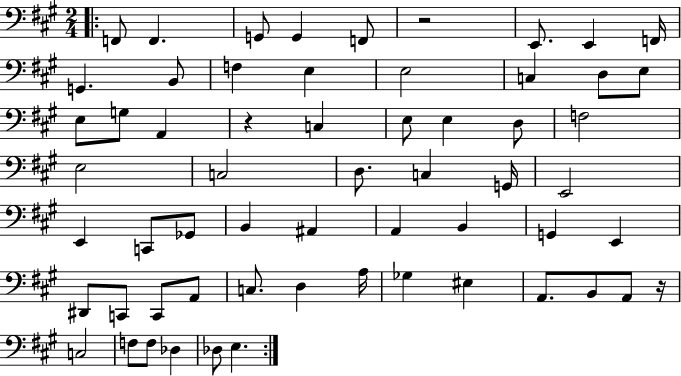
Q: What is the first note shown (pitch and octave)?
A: F2